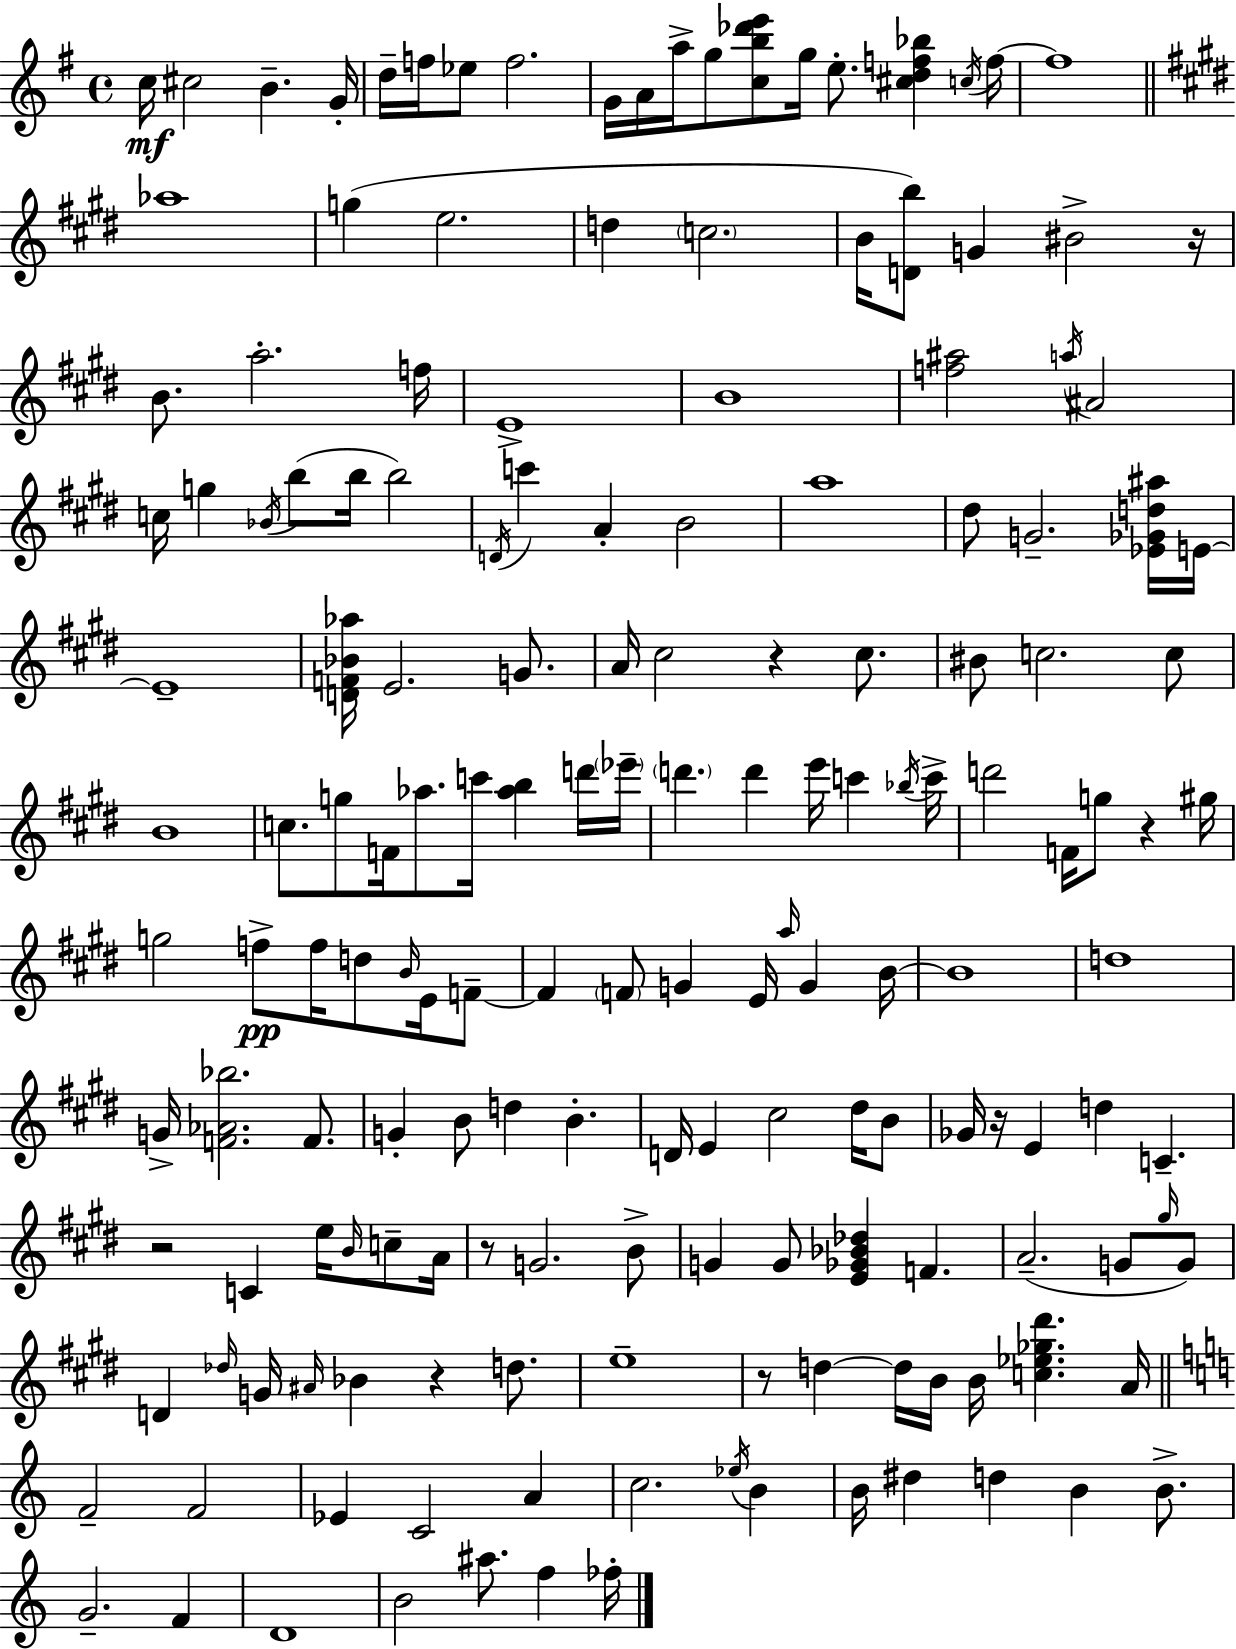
C5/s C#5/h B4/q. G4/s D5/s F5/s Eb5/e F5/h. G4/s A4/s A5/s G5/e [C5,B5,Db6,E6]/e G5/s E5/e. [C#5,D5,F5,Bb5]/q {C5/s} F5/s F5/w Ab5/w G5/q E5/h. D5/q C5/h. B4/s [D4,B5]/e G4/q B#4/h R/s B4/e. A5/h. F5/s E4/w B4/w [F5,A#5]/h {A5/s} A#4/h C5/s G5/q {Bb4/s} B5/e B5/s B5/h {D4/s} C6/q A4/q B4/h A5/w D#5/e G4/h. [Eb4,Gb4,D5,A#5]/s E4/s E4/w [D4,F4,Bb4,Ab5]/s E4/h. G4/e. A4/s C#5/h R/q C#5/e. B#4/e C5/h. C5/e B4/w C5/e. G5/e F4/s Ab5/e. C6/s [Ab5,B5]/q D6/s Eb6/s D6/q. D6/q E6/s C6/q {Bb5/s} C6/s D6/h F4/s G5/e R/q G#5/s G5/h F5/e F5/s D5/e {B4/s} E4/s F4/e F4/q F4/e G4/q E4/s {A5/s} G4/q B4/s B4/w D5/w G4/s [F4,Ab4,Bb5]/h. F4/e. G4/q B4/e D5/q B4/q. D4/s E4/q C#5/h D#5/s B4/e Gb4/s R/s E4/q D5/q C4/q. R/h C4/q E5/s {B4/s} C5/e A4/s R/e G4/h. B4/e G4/q G4/e [E4,Gb4,Bb4,Db5]/q F4/q. A4/h. G4/e {G#5/s} G4/e D4/q {Db5/s} G4/s {A#4/s} Bb4/q R/q D5/e. E5/w R/e D5/q D5/s B4/s B4/s [C5,Eb5,Gb5,D#6]/q. A4/s F4/h F4/h Eb4/q C4/h A4/q C5/h. {Eb5/s} B4/q B4/s D#5/q D5/q B4/q B4/e. G4/h. F4/q D4/w B4/h A#5/e. F5/q Fb5/s